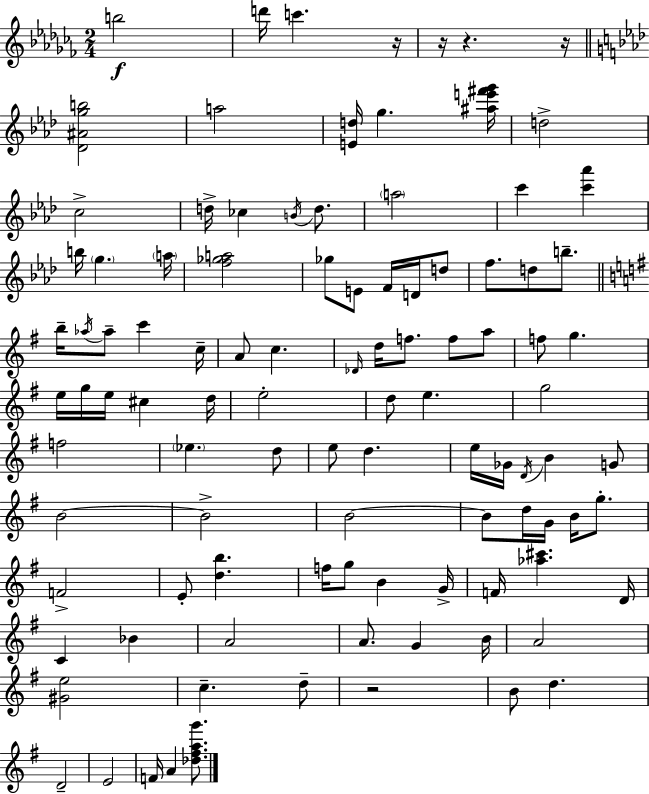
{
  \clef treble
  \numericTimeSignature
  \time 2/4
  \key aes \minor
  b''2\f | d'''16 c'''4. r16 | r16 r4. r16 | \bar "||" \break \key aes \major <des' ais' g'' b''>2 | a''2 | <e' d''>16 g''4. <ais'' e''' fis''' g'''>16 | d''2-> | \break c''2-> | d''16-> ces''4 \acciaccatura { b'16 } d''8. | \parenthesize a''2 | c'''4 <c''' aes'''>4 | \break b''16 \parenthesize g''4. \parenthesize a''16 | <f'' ges'' a''>2 | ges''8 e'8 f'16 d'16 d''8 | f''8. d''8 b''8.-- | \break \bar "||" \break \key g \major b''16-- \acciaccatura { aes''16 } aes''8-- c'''4 c''16-- | a'8 c''4. | \grace { des'16 } d''16 f''8. f''8 a''8 | f''8 g''4. | \break e''16 g''16 e''16 cis''4 d''16 | e''2-. | d''8 e''4. | g''2 | \break f''2 | \parenthesize ees''4. d''8 | e''8 d''4. | e''16 ges'16 \acciaccatura { d'16 } b'4 g'8 | \break b'2~ | b'2-> | b'2~ | b'8 d''16 g'16 b'16 g''8.-. | \break f'2-> | e'8-. <d'' b''>4. | f''16 g''8 b'4 g'16-> | f'16 <aes'' cis'''>4. d'16 | \break c'4 bes'4 | a'2 | a'8. g'4 b'16 | a'2 | \break <gis' e''>2 | c''4.-- d''8-- | r2 | b'8 d''4. | \break d'2-- | e'2 | f'16 a'4 <des'' fis'' a'' g'''>8. | \bar "|."
}